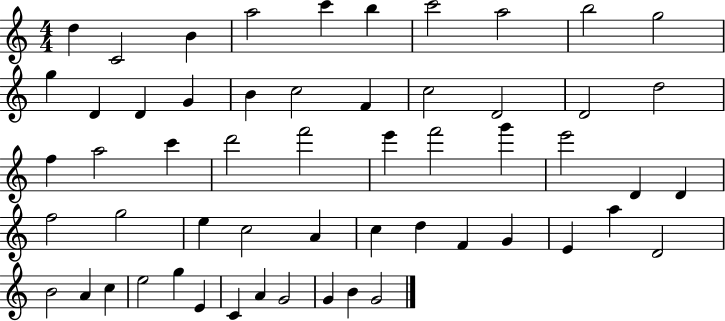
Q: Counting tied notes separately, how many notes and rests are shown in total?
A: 56